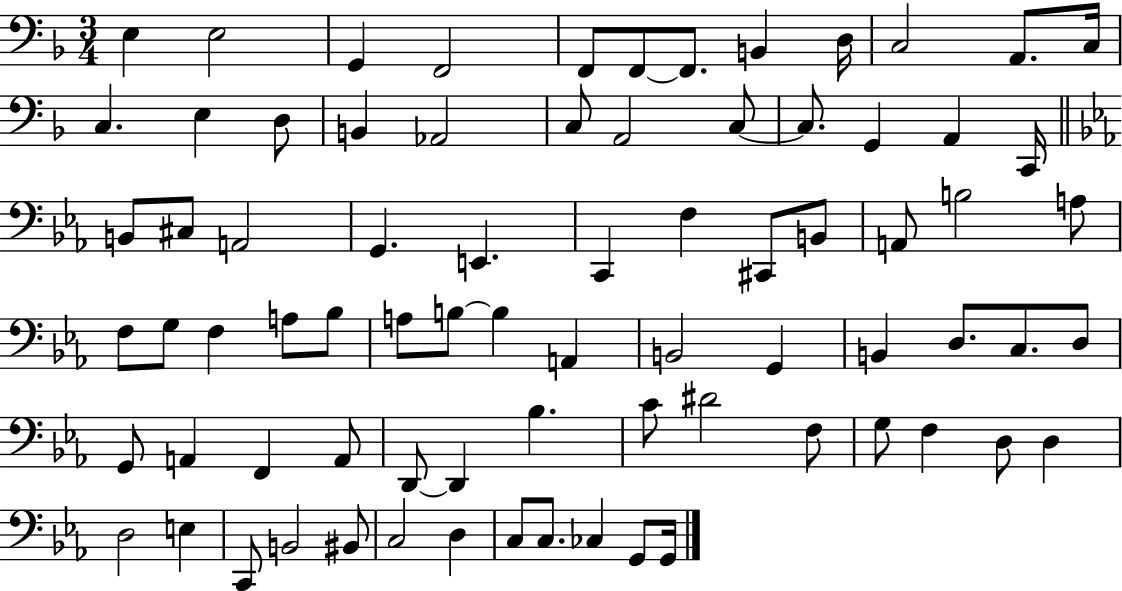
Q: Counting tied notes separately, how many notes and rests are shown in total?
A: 77